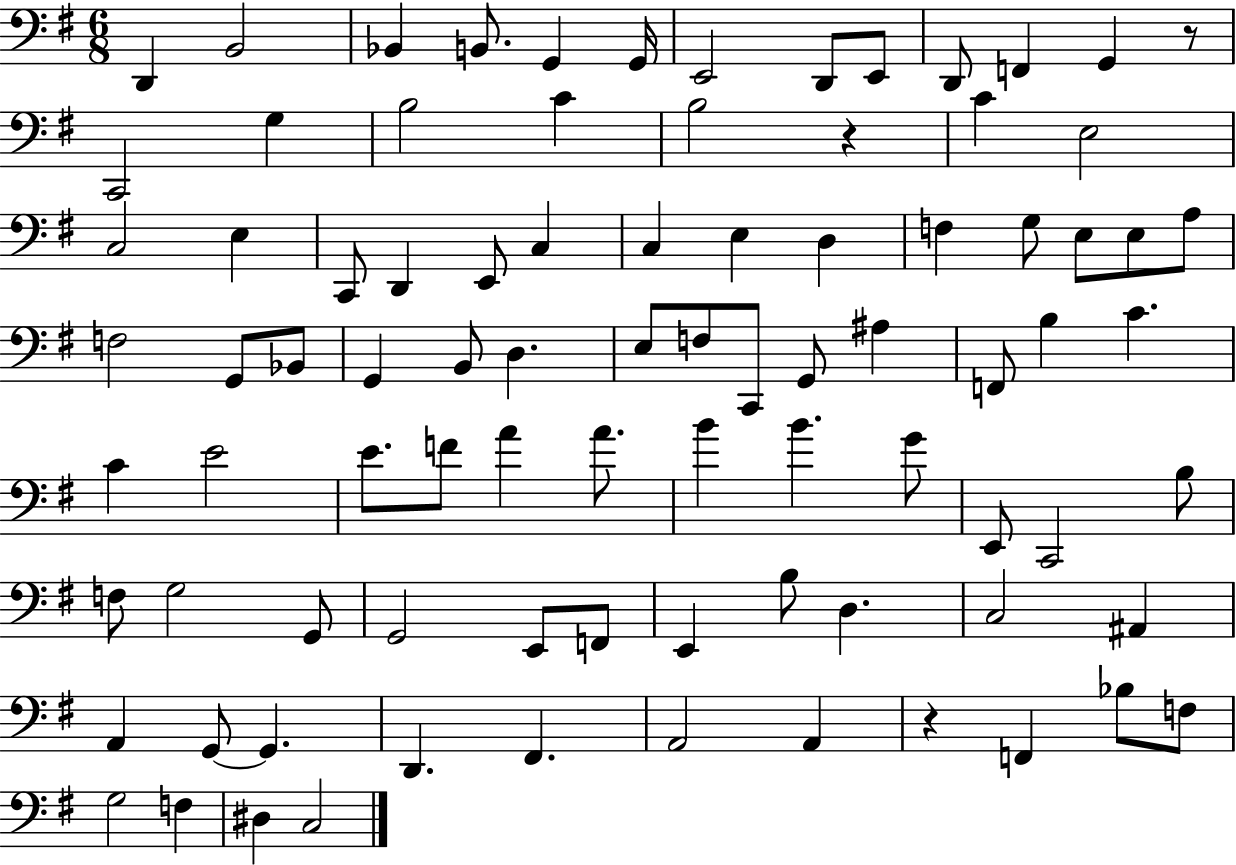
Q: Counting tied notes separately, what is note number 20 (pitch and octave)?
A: C3